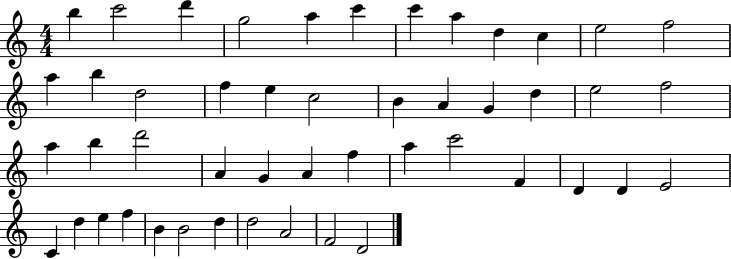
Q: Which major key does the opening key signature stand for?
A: C major